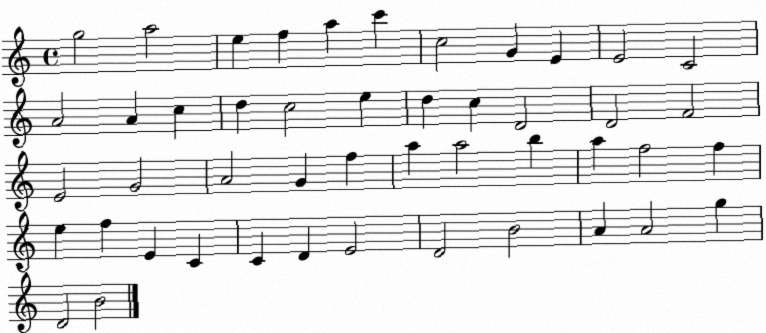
X:1
T:
M:C
L:1/8
K:C
g4 a4 | e2 f2 a2 c'2 | c4 G2 E2 | E4 C4 |
A4 A2 c2 | d2 c4 e2 | d2 c2 D4 | D4 F4 |
E4 G4 | A4 G2 f2 | a2 a4 b2 | a2 f4 f2 |
e2 f2 E2 C2 | C2 D2 E4 | D4 B4 | A2 A4 g2 |
D4 B4 |]